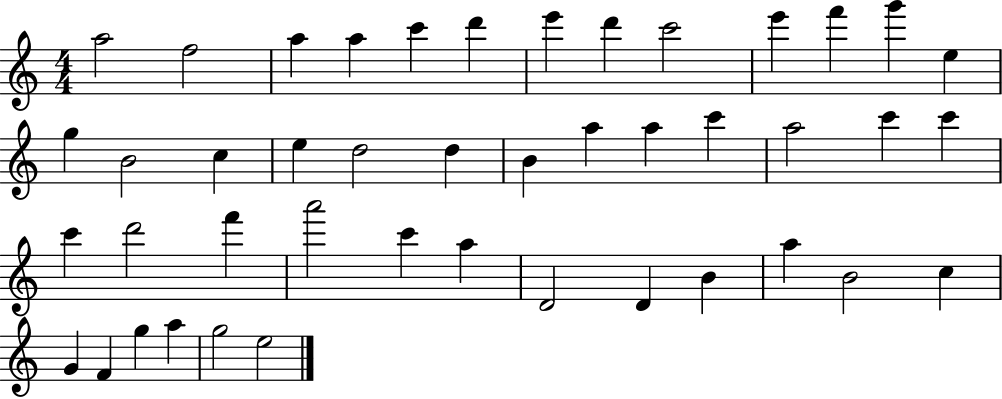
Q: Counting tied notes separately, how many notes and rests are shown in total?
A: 44